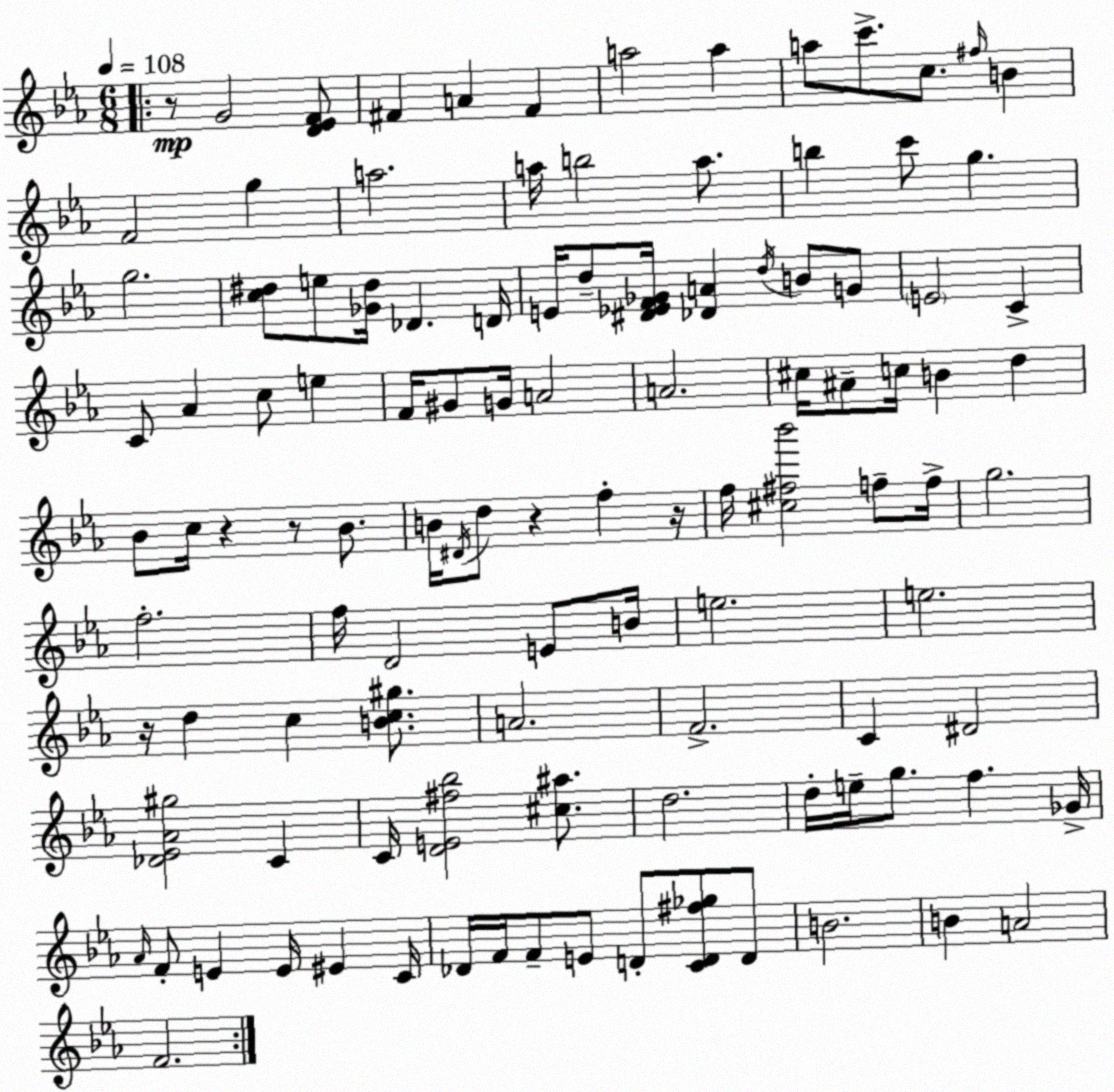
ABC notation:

X:1
T:
M:6/8
L:1/8
Q:1/4=108
K:Eb
|: !mp!z G4 [DEF] | ^F2 =A2 ^F2 | =a4 =a2 | =a !accent!c'3/2 c3/2 {^f/2} =B2 |
F4 g2 | =a6 | =a/2 =b4 =a3/2 | =b2 c' g3 |
g6 | [c^d] =e [_G^d]/2 _D3 =D/2 | =E/2 !tenuto!d [^D_EF_G]/2 [_D=A]2 {/=d/2} =B =G | =E4 !accent!C2 |
C A2 c =e2 | F/2 ^G =G/2 =A4 | =A6 | ^c/2 !tenuto!^A =c/2 =B2 d2 |
B c/2 z2 z B3/2 | =B/2 {/^D/2} =d z2 .f2 z/2 | f/2 [^c^fb']4 !tenuto!=f !accent!=f/2 | g6 |
.f6 | f/2 D4 =E =B/2 | =e6 | =e6 |
z/2 d2 c2 [=Bc^g]3/2 | =A6 | !accent!F6 | C2 ^D4 |
[_DEA^g]4 C2 | C/2 [D=E^fb]4 [^c^a]3/2 | d6 | .d/2 !tenuto!=e/2 g3/2 f3 !accent!_G/2 |
{A/2} .F =E2 =E/2 ^E2 C/2 | _D/2 F/2 !tenuto!F =E .=D [C=D^f_g] =D | =B6 | =B2 =A4 |
F6 :|